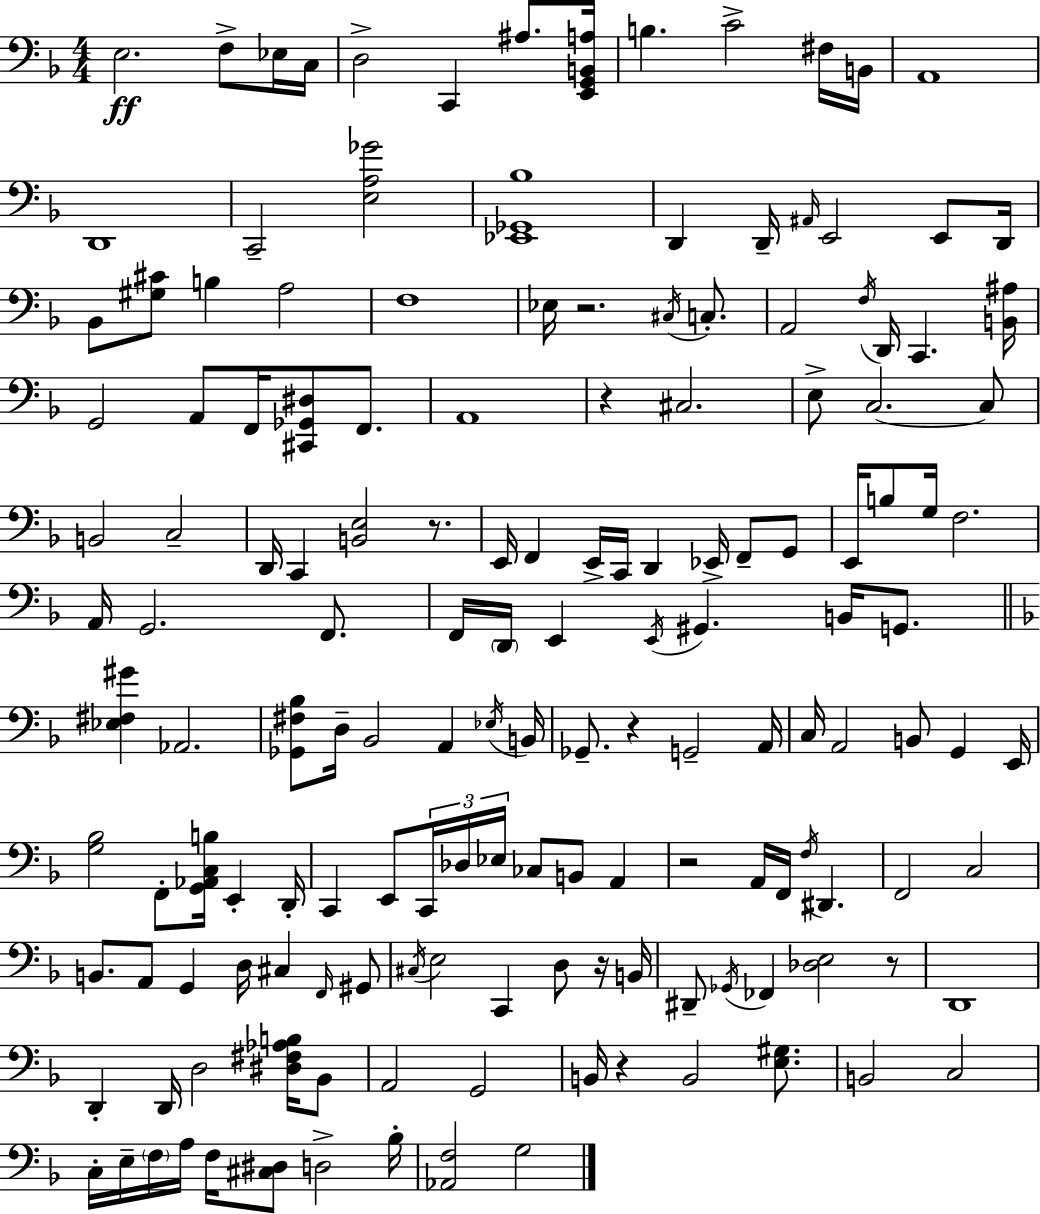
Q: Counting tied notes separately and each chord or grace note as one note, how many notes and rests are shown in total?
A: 155